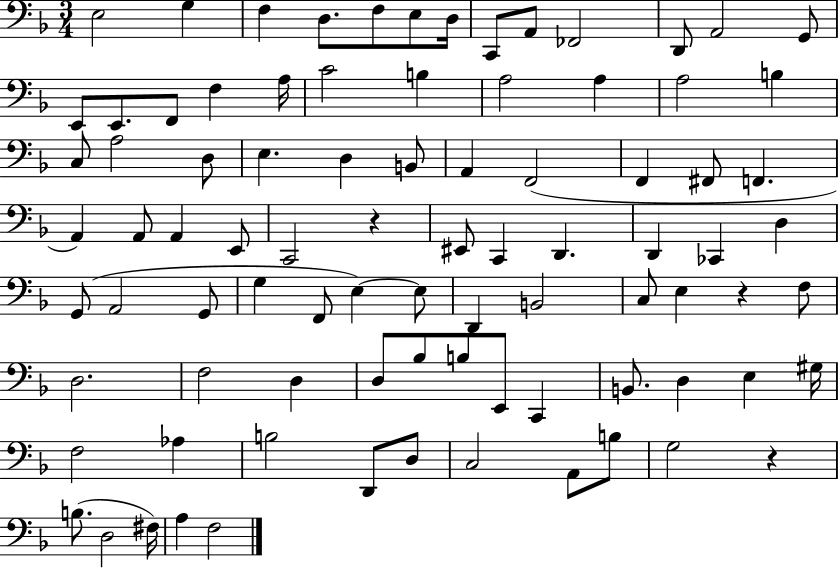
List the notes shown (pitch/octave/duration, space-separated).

E3/h G3/q F3/q D3/e. F3/e E3/e D3/s C2/e A2/e Fb2/h D2/e A2/h G2/e E2/e E2/e. F2/e F3/q A3/s C4/h B3/q A3/h A3/q A3/h B3/q C3/e A3/h D3/e E3/q. D3/q B2/e A2/q F2/h F2/q F#2/e F2/q. A2/q A2/e A2/q E2/e C2/h R/q E#2/e C2/q D2/q. D2/q Cb2/q D3/q G2/e A2/h G2/e G3/q F2/e E3/q E3/e D2/q B2/h C3/e E3/q R/q F3/e D3/h. F3/h D3/q D3/e Bb3/e B3/e E2/e C2/q B2/e. D3/q E3/q G#3/s F3/h Ab3/q B3/h D2/e D3/e C3/h A2/e B3/e G3/h R/q B3/e. D3/h F#3/s A3/q F3/h